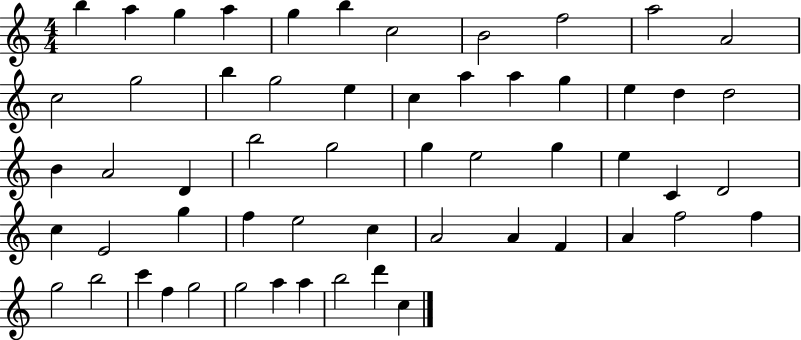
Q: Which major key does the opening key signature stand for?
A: C major